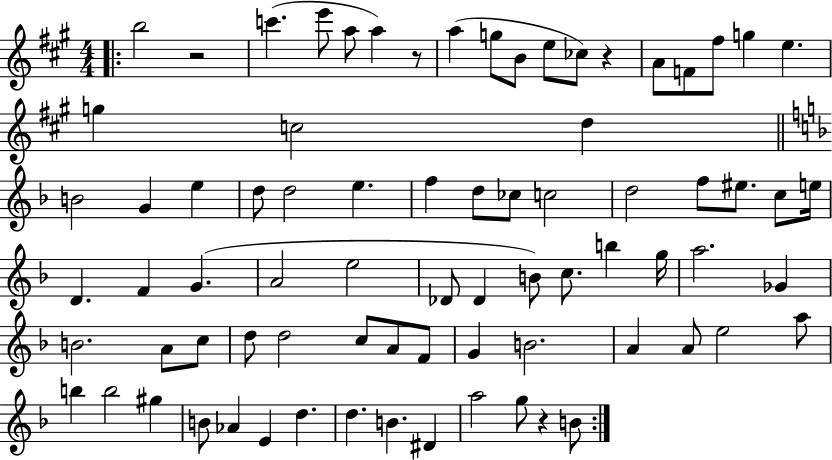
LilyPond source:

{
  \clef treble
  \numericTimeSignature
  \time 4/4
  \key a \major
  \repeat volta 2 { \bar ".|:" b''2 r2 | c'''4.( e'''8 a''8 a''4) r8 | a''4( g''8 b'8 e''8 ces''8) r4 | a'8 f'8 fis''8 g''4 e''4. | \break g''4 c''2 d''4 | \bar "||" \break \key d \minor b'2 g'4 e''4 | d''8 d''2 e''4. | f''4 d''8 ces''8 c''2 | d''2 f''8 eis''8. c''8 e''16 | \break d'4. f'4 g'4.( | a'2 e''2 | des'8 des'4 b'8) c''8. b''4 g''16 | a''2. ges'4 | \break b'2. a'8 c''8 | d''8 d''2 c''8 a'8 f'8 | g'4 b'2. | a'4 a'8 e''2 a''8 | \break b''4 b''2 gis''4 | b'8 aes'4 e'4 d''4. | d''4. b'4. dis'4 | a''2 g''8 r4 b'8 | \break }
}